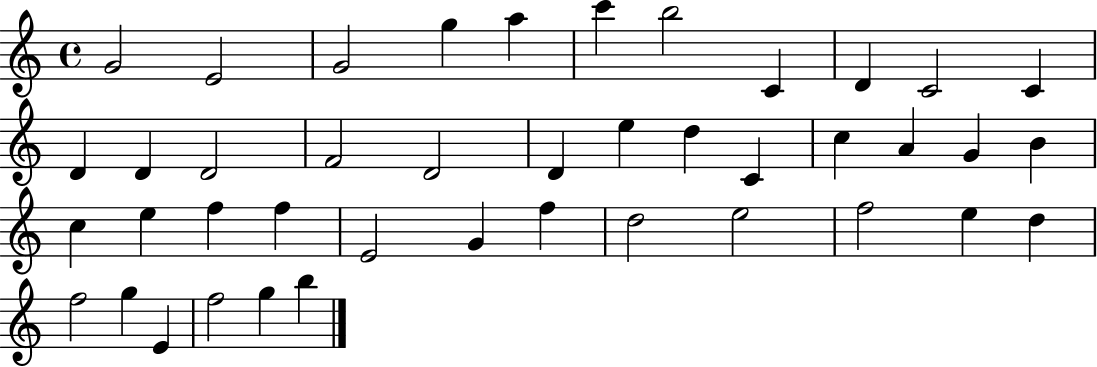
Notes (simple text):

G4/h E4/h G4/h G5/q A5/q C6/q B5/h C4/q D4/q C4/h C4/q D4/q D4/q D4/h F4/h D4/h D4/q E5/q D5/q C4/q C5/q A4/q G4/q B4/q C5/q E5/q F5/q F5/q E4/h G4/q F5/q D5/h E5/h F5/h E5/q D5/q F5/h G5/q E4/q F5/h G5/q B5/q